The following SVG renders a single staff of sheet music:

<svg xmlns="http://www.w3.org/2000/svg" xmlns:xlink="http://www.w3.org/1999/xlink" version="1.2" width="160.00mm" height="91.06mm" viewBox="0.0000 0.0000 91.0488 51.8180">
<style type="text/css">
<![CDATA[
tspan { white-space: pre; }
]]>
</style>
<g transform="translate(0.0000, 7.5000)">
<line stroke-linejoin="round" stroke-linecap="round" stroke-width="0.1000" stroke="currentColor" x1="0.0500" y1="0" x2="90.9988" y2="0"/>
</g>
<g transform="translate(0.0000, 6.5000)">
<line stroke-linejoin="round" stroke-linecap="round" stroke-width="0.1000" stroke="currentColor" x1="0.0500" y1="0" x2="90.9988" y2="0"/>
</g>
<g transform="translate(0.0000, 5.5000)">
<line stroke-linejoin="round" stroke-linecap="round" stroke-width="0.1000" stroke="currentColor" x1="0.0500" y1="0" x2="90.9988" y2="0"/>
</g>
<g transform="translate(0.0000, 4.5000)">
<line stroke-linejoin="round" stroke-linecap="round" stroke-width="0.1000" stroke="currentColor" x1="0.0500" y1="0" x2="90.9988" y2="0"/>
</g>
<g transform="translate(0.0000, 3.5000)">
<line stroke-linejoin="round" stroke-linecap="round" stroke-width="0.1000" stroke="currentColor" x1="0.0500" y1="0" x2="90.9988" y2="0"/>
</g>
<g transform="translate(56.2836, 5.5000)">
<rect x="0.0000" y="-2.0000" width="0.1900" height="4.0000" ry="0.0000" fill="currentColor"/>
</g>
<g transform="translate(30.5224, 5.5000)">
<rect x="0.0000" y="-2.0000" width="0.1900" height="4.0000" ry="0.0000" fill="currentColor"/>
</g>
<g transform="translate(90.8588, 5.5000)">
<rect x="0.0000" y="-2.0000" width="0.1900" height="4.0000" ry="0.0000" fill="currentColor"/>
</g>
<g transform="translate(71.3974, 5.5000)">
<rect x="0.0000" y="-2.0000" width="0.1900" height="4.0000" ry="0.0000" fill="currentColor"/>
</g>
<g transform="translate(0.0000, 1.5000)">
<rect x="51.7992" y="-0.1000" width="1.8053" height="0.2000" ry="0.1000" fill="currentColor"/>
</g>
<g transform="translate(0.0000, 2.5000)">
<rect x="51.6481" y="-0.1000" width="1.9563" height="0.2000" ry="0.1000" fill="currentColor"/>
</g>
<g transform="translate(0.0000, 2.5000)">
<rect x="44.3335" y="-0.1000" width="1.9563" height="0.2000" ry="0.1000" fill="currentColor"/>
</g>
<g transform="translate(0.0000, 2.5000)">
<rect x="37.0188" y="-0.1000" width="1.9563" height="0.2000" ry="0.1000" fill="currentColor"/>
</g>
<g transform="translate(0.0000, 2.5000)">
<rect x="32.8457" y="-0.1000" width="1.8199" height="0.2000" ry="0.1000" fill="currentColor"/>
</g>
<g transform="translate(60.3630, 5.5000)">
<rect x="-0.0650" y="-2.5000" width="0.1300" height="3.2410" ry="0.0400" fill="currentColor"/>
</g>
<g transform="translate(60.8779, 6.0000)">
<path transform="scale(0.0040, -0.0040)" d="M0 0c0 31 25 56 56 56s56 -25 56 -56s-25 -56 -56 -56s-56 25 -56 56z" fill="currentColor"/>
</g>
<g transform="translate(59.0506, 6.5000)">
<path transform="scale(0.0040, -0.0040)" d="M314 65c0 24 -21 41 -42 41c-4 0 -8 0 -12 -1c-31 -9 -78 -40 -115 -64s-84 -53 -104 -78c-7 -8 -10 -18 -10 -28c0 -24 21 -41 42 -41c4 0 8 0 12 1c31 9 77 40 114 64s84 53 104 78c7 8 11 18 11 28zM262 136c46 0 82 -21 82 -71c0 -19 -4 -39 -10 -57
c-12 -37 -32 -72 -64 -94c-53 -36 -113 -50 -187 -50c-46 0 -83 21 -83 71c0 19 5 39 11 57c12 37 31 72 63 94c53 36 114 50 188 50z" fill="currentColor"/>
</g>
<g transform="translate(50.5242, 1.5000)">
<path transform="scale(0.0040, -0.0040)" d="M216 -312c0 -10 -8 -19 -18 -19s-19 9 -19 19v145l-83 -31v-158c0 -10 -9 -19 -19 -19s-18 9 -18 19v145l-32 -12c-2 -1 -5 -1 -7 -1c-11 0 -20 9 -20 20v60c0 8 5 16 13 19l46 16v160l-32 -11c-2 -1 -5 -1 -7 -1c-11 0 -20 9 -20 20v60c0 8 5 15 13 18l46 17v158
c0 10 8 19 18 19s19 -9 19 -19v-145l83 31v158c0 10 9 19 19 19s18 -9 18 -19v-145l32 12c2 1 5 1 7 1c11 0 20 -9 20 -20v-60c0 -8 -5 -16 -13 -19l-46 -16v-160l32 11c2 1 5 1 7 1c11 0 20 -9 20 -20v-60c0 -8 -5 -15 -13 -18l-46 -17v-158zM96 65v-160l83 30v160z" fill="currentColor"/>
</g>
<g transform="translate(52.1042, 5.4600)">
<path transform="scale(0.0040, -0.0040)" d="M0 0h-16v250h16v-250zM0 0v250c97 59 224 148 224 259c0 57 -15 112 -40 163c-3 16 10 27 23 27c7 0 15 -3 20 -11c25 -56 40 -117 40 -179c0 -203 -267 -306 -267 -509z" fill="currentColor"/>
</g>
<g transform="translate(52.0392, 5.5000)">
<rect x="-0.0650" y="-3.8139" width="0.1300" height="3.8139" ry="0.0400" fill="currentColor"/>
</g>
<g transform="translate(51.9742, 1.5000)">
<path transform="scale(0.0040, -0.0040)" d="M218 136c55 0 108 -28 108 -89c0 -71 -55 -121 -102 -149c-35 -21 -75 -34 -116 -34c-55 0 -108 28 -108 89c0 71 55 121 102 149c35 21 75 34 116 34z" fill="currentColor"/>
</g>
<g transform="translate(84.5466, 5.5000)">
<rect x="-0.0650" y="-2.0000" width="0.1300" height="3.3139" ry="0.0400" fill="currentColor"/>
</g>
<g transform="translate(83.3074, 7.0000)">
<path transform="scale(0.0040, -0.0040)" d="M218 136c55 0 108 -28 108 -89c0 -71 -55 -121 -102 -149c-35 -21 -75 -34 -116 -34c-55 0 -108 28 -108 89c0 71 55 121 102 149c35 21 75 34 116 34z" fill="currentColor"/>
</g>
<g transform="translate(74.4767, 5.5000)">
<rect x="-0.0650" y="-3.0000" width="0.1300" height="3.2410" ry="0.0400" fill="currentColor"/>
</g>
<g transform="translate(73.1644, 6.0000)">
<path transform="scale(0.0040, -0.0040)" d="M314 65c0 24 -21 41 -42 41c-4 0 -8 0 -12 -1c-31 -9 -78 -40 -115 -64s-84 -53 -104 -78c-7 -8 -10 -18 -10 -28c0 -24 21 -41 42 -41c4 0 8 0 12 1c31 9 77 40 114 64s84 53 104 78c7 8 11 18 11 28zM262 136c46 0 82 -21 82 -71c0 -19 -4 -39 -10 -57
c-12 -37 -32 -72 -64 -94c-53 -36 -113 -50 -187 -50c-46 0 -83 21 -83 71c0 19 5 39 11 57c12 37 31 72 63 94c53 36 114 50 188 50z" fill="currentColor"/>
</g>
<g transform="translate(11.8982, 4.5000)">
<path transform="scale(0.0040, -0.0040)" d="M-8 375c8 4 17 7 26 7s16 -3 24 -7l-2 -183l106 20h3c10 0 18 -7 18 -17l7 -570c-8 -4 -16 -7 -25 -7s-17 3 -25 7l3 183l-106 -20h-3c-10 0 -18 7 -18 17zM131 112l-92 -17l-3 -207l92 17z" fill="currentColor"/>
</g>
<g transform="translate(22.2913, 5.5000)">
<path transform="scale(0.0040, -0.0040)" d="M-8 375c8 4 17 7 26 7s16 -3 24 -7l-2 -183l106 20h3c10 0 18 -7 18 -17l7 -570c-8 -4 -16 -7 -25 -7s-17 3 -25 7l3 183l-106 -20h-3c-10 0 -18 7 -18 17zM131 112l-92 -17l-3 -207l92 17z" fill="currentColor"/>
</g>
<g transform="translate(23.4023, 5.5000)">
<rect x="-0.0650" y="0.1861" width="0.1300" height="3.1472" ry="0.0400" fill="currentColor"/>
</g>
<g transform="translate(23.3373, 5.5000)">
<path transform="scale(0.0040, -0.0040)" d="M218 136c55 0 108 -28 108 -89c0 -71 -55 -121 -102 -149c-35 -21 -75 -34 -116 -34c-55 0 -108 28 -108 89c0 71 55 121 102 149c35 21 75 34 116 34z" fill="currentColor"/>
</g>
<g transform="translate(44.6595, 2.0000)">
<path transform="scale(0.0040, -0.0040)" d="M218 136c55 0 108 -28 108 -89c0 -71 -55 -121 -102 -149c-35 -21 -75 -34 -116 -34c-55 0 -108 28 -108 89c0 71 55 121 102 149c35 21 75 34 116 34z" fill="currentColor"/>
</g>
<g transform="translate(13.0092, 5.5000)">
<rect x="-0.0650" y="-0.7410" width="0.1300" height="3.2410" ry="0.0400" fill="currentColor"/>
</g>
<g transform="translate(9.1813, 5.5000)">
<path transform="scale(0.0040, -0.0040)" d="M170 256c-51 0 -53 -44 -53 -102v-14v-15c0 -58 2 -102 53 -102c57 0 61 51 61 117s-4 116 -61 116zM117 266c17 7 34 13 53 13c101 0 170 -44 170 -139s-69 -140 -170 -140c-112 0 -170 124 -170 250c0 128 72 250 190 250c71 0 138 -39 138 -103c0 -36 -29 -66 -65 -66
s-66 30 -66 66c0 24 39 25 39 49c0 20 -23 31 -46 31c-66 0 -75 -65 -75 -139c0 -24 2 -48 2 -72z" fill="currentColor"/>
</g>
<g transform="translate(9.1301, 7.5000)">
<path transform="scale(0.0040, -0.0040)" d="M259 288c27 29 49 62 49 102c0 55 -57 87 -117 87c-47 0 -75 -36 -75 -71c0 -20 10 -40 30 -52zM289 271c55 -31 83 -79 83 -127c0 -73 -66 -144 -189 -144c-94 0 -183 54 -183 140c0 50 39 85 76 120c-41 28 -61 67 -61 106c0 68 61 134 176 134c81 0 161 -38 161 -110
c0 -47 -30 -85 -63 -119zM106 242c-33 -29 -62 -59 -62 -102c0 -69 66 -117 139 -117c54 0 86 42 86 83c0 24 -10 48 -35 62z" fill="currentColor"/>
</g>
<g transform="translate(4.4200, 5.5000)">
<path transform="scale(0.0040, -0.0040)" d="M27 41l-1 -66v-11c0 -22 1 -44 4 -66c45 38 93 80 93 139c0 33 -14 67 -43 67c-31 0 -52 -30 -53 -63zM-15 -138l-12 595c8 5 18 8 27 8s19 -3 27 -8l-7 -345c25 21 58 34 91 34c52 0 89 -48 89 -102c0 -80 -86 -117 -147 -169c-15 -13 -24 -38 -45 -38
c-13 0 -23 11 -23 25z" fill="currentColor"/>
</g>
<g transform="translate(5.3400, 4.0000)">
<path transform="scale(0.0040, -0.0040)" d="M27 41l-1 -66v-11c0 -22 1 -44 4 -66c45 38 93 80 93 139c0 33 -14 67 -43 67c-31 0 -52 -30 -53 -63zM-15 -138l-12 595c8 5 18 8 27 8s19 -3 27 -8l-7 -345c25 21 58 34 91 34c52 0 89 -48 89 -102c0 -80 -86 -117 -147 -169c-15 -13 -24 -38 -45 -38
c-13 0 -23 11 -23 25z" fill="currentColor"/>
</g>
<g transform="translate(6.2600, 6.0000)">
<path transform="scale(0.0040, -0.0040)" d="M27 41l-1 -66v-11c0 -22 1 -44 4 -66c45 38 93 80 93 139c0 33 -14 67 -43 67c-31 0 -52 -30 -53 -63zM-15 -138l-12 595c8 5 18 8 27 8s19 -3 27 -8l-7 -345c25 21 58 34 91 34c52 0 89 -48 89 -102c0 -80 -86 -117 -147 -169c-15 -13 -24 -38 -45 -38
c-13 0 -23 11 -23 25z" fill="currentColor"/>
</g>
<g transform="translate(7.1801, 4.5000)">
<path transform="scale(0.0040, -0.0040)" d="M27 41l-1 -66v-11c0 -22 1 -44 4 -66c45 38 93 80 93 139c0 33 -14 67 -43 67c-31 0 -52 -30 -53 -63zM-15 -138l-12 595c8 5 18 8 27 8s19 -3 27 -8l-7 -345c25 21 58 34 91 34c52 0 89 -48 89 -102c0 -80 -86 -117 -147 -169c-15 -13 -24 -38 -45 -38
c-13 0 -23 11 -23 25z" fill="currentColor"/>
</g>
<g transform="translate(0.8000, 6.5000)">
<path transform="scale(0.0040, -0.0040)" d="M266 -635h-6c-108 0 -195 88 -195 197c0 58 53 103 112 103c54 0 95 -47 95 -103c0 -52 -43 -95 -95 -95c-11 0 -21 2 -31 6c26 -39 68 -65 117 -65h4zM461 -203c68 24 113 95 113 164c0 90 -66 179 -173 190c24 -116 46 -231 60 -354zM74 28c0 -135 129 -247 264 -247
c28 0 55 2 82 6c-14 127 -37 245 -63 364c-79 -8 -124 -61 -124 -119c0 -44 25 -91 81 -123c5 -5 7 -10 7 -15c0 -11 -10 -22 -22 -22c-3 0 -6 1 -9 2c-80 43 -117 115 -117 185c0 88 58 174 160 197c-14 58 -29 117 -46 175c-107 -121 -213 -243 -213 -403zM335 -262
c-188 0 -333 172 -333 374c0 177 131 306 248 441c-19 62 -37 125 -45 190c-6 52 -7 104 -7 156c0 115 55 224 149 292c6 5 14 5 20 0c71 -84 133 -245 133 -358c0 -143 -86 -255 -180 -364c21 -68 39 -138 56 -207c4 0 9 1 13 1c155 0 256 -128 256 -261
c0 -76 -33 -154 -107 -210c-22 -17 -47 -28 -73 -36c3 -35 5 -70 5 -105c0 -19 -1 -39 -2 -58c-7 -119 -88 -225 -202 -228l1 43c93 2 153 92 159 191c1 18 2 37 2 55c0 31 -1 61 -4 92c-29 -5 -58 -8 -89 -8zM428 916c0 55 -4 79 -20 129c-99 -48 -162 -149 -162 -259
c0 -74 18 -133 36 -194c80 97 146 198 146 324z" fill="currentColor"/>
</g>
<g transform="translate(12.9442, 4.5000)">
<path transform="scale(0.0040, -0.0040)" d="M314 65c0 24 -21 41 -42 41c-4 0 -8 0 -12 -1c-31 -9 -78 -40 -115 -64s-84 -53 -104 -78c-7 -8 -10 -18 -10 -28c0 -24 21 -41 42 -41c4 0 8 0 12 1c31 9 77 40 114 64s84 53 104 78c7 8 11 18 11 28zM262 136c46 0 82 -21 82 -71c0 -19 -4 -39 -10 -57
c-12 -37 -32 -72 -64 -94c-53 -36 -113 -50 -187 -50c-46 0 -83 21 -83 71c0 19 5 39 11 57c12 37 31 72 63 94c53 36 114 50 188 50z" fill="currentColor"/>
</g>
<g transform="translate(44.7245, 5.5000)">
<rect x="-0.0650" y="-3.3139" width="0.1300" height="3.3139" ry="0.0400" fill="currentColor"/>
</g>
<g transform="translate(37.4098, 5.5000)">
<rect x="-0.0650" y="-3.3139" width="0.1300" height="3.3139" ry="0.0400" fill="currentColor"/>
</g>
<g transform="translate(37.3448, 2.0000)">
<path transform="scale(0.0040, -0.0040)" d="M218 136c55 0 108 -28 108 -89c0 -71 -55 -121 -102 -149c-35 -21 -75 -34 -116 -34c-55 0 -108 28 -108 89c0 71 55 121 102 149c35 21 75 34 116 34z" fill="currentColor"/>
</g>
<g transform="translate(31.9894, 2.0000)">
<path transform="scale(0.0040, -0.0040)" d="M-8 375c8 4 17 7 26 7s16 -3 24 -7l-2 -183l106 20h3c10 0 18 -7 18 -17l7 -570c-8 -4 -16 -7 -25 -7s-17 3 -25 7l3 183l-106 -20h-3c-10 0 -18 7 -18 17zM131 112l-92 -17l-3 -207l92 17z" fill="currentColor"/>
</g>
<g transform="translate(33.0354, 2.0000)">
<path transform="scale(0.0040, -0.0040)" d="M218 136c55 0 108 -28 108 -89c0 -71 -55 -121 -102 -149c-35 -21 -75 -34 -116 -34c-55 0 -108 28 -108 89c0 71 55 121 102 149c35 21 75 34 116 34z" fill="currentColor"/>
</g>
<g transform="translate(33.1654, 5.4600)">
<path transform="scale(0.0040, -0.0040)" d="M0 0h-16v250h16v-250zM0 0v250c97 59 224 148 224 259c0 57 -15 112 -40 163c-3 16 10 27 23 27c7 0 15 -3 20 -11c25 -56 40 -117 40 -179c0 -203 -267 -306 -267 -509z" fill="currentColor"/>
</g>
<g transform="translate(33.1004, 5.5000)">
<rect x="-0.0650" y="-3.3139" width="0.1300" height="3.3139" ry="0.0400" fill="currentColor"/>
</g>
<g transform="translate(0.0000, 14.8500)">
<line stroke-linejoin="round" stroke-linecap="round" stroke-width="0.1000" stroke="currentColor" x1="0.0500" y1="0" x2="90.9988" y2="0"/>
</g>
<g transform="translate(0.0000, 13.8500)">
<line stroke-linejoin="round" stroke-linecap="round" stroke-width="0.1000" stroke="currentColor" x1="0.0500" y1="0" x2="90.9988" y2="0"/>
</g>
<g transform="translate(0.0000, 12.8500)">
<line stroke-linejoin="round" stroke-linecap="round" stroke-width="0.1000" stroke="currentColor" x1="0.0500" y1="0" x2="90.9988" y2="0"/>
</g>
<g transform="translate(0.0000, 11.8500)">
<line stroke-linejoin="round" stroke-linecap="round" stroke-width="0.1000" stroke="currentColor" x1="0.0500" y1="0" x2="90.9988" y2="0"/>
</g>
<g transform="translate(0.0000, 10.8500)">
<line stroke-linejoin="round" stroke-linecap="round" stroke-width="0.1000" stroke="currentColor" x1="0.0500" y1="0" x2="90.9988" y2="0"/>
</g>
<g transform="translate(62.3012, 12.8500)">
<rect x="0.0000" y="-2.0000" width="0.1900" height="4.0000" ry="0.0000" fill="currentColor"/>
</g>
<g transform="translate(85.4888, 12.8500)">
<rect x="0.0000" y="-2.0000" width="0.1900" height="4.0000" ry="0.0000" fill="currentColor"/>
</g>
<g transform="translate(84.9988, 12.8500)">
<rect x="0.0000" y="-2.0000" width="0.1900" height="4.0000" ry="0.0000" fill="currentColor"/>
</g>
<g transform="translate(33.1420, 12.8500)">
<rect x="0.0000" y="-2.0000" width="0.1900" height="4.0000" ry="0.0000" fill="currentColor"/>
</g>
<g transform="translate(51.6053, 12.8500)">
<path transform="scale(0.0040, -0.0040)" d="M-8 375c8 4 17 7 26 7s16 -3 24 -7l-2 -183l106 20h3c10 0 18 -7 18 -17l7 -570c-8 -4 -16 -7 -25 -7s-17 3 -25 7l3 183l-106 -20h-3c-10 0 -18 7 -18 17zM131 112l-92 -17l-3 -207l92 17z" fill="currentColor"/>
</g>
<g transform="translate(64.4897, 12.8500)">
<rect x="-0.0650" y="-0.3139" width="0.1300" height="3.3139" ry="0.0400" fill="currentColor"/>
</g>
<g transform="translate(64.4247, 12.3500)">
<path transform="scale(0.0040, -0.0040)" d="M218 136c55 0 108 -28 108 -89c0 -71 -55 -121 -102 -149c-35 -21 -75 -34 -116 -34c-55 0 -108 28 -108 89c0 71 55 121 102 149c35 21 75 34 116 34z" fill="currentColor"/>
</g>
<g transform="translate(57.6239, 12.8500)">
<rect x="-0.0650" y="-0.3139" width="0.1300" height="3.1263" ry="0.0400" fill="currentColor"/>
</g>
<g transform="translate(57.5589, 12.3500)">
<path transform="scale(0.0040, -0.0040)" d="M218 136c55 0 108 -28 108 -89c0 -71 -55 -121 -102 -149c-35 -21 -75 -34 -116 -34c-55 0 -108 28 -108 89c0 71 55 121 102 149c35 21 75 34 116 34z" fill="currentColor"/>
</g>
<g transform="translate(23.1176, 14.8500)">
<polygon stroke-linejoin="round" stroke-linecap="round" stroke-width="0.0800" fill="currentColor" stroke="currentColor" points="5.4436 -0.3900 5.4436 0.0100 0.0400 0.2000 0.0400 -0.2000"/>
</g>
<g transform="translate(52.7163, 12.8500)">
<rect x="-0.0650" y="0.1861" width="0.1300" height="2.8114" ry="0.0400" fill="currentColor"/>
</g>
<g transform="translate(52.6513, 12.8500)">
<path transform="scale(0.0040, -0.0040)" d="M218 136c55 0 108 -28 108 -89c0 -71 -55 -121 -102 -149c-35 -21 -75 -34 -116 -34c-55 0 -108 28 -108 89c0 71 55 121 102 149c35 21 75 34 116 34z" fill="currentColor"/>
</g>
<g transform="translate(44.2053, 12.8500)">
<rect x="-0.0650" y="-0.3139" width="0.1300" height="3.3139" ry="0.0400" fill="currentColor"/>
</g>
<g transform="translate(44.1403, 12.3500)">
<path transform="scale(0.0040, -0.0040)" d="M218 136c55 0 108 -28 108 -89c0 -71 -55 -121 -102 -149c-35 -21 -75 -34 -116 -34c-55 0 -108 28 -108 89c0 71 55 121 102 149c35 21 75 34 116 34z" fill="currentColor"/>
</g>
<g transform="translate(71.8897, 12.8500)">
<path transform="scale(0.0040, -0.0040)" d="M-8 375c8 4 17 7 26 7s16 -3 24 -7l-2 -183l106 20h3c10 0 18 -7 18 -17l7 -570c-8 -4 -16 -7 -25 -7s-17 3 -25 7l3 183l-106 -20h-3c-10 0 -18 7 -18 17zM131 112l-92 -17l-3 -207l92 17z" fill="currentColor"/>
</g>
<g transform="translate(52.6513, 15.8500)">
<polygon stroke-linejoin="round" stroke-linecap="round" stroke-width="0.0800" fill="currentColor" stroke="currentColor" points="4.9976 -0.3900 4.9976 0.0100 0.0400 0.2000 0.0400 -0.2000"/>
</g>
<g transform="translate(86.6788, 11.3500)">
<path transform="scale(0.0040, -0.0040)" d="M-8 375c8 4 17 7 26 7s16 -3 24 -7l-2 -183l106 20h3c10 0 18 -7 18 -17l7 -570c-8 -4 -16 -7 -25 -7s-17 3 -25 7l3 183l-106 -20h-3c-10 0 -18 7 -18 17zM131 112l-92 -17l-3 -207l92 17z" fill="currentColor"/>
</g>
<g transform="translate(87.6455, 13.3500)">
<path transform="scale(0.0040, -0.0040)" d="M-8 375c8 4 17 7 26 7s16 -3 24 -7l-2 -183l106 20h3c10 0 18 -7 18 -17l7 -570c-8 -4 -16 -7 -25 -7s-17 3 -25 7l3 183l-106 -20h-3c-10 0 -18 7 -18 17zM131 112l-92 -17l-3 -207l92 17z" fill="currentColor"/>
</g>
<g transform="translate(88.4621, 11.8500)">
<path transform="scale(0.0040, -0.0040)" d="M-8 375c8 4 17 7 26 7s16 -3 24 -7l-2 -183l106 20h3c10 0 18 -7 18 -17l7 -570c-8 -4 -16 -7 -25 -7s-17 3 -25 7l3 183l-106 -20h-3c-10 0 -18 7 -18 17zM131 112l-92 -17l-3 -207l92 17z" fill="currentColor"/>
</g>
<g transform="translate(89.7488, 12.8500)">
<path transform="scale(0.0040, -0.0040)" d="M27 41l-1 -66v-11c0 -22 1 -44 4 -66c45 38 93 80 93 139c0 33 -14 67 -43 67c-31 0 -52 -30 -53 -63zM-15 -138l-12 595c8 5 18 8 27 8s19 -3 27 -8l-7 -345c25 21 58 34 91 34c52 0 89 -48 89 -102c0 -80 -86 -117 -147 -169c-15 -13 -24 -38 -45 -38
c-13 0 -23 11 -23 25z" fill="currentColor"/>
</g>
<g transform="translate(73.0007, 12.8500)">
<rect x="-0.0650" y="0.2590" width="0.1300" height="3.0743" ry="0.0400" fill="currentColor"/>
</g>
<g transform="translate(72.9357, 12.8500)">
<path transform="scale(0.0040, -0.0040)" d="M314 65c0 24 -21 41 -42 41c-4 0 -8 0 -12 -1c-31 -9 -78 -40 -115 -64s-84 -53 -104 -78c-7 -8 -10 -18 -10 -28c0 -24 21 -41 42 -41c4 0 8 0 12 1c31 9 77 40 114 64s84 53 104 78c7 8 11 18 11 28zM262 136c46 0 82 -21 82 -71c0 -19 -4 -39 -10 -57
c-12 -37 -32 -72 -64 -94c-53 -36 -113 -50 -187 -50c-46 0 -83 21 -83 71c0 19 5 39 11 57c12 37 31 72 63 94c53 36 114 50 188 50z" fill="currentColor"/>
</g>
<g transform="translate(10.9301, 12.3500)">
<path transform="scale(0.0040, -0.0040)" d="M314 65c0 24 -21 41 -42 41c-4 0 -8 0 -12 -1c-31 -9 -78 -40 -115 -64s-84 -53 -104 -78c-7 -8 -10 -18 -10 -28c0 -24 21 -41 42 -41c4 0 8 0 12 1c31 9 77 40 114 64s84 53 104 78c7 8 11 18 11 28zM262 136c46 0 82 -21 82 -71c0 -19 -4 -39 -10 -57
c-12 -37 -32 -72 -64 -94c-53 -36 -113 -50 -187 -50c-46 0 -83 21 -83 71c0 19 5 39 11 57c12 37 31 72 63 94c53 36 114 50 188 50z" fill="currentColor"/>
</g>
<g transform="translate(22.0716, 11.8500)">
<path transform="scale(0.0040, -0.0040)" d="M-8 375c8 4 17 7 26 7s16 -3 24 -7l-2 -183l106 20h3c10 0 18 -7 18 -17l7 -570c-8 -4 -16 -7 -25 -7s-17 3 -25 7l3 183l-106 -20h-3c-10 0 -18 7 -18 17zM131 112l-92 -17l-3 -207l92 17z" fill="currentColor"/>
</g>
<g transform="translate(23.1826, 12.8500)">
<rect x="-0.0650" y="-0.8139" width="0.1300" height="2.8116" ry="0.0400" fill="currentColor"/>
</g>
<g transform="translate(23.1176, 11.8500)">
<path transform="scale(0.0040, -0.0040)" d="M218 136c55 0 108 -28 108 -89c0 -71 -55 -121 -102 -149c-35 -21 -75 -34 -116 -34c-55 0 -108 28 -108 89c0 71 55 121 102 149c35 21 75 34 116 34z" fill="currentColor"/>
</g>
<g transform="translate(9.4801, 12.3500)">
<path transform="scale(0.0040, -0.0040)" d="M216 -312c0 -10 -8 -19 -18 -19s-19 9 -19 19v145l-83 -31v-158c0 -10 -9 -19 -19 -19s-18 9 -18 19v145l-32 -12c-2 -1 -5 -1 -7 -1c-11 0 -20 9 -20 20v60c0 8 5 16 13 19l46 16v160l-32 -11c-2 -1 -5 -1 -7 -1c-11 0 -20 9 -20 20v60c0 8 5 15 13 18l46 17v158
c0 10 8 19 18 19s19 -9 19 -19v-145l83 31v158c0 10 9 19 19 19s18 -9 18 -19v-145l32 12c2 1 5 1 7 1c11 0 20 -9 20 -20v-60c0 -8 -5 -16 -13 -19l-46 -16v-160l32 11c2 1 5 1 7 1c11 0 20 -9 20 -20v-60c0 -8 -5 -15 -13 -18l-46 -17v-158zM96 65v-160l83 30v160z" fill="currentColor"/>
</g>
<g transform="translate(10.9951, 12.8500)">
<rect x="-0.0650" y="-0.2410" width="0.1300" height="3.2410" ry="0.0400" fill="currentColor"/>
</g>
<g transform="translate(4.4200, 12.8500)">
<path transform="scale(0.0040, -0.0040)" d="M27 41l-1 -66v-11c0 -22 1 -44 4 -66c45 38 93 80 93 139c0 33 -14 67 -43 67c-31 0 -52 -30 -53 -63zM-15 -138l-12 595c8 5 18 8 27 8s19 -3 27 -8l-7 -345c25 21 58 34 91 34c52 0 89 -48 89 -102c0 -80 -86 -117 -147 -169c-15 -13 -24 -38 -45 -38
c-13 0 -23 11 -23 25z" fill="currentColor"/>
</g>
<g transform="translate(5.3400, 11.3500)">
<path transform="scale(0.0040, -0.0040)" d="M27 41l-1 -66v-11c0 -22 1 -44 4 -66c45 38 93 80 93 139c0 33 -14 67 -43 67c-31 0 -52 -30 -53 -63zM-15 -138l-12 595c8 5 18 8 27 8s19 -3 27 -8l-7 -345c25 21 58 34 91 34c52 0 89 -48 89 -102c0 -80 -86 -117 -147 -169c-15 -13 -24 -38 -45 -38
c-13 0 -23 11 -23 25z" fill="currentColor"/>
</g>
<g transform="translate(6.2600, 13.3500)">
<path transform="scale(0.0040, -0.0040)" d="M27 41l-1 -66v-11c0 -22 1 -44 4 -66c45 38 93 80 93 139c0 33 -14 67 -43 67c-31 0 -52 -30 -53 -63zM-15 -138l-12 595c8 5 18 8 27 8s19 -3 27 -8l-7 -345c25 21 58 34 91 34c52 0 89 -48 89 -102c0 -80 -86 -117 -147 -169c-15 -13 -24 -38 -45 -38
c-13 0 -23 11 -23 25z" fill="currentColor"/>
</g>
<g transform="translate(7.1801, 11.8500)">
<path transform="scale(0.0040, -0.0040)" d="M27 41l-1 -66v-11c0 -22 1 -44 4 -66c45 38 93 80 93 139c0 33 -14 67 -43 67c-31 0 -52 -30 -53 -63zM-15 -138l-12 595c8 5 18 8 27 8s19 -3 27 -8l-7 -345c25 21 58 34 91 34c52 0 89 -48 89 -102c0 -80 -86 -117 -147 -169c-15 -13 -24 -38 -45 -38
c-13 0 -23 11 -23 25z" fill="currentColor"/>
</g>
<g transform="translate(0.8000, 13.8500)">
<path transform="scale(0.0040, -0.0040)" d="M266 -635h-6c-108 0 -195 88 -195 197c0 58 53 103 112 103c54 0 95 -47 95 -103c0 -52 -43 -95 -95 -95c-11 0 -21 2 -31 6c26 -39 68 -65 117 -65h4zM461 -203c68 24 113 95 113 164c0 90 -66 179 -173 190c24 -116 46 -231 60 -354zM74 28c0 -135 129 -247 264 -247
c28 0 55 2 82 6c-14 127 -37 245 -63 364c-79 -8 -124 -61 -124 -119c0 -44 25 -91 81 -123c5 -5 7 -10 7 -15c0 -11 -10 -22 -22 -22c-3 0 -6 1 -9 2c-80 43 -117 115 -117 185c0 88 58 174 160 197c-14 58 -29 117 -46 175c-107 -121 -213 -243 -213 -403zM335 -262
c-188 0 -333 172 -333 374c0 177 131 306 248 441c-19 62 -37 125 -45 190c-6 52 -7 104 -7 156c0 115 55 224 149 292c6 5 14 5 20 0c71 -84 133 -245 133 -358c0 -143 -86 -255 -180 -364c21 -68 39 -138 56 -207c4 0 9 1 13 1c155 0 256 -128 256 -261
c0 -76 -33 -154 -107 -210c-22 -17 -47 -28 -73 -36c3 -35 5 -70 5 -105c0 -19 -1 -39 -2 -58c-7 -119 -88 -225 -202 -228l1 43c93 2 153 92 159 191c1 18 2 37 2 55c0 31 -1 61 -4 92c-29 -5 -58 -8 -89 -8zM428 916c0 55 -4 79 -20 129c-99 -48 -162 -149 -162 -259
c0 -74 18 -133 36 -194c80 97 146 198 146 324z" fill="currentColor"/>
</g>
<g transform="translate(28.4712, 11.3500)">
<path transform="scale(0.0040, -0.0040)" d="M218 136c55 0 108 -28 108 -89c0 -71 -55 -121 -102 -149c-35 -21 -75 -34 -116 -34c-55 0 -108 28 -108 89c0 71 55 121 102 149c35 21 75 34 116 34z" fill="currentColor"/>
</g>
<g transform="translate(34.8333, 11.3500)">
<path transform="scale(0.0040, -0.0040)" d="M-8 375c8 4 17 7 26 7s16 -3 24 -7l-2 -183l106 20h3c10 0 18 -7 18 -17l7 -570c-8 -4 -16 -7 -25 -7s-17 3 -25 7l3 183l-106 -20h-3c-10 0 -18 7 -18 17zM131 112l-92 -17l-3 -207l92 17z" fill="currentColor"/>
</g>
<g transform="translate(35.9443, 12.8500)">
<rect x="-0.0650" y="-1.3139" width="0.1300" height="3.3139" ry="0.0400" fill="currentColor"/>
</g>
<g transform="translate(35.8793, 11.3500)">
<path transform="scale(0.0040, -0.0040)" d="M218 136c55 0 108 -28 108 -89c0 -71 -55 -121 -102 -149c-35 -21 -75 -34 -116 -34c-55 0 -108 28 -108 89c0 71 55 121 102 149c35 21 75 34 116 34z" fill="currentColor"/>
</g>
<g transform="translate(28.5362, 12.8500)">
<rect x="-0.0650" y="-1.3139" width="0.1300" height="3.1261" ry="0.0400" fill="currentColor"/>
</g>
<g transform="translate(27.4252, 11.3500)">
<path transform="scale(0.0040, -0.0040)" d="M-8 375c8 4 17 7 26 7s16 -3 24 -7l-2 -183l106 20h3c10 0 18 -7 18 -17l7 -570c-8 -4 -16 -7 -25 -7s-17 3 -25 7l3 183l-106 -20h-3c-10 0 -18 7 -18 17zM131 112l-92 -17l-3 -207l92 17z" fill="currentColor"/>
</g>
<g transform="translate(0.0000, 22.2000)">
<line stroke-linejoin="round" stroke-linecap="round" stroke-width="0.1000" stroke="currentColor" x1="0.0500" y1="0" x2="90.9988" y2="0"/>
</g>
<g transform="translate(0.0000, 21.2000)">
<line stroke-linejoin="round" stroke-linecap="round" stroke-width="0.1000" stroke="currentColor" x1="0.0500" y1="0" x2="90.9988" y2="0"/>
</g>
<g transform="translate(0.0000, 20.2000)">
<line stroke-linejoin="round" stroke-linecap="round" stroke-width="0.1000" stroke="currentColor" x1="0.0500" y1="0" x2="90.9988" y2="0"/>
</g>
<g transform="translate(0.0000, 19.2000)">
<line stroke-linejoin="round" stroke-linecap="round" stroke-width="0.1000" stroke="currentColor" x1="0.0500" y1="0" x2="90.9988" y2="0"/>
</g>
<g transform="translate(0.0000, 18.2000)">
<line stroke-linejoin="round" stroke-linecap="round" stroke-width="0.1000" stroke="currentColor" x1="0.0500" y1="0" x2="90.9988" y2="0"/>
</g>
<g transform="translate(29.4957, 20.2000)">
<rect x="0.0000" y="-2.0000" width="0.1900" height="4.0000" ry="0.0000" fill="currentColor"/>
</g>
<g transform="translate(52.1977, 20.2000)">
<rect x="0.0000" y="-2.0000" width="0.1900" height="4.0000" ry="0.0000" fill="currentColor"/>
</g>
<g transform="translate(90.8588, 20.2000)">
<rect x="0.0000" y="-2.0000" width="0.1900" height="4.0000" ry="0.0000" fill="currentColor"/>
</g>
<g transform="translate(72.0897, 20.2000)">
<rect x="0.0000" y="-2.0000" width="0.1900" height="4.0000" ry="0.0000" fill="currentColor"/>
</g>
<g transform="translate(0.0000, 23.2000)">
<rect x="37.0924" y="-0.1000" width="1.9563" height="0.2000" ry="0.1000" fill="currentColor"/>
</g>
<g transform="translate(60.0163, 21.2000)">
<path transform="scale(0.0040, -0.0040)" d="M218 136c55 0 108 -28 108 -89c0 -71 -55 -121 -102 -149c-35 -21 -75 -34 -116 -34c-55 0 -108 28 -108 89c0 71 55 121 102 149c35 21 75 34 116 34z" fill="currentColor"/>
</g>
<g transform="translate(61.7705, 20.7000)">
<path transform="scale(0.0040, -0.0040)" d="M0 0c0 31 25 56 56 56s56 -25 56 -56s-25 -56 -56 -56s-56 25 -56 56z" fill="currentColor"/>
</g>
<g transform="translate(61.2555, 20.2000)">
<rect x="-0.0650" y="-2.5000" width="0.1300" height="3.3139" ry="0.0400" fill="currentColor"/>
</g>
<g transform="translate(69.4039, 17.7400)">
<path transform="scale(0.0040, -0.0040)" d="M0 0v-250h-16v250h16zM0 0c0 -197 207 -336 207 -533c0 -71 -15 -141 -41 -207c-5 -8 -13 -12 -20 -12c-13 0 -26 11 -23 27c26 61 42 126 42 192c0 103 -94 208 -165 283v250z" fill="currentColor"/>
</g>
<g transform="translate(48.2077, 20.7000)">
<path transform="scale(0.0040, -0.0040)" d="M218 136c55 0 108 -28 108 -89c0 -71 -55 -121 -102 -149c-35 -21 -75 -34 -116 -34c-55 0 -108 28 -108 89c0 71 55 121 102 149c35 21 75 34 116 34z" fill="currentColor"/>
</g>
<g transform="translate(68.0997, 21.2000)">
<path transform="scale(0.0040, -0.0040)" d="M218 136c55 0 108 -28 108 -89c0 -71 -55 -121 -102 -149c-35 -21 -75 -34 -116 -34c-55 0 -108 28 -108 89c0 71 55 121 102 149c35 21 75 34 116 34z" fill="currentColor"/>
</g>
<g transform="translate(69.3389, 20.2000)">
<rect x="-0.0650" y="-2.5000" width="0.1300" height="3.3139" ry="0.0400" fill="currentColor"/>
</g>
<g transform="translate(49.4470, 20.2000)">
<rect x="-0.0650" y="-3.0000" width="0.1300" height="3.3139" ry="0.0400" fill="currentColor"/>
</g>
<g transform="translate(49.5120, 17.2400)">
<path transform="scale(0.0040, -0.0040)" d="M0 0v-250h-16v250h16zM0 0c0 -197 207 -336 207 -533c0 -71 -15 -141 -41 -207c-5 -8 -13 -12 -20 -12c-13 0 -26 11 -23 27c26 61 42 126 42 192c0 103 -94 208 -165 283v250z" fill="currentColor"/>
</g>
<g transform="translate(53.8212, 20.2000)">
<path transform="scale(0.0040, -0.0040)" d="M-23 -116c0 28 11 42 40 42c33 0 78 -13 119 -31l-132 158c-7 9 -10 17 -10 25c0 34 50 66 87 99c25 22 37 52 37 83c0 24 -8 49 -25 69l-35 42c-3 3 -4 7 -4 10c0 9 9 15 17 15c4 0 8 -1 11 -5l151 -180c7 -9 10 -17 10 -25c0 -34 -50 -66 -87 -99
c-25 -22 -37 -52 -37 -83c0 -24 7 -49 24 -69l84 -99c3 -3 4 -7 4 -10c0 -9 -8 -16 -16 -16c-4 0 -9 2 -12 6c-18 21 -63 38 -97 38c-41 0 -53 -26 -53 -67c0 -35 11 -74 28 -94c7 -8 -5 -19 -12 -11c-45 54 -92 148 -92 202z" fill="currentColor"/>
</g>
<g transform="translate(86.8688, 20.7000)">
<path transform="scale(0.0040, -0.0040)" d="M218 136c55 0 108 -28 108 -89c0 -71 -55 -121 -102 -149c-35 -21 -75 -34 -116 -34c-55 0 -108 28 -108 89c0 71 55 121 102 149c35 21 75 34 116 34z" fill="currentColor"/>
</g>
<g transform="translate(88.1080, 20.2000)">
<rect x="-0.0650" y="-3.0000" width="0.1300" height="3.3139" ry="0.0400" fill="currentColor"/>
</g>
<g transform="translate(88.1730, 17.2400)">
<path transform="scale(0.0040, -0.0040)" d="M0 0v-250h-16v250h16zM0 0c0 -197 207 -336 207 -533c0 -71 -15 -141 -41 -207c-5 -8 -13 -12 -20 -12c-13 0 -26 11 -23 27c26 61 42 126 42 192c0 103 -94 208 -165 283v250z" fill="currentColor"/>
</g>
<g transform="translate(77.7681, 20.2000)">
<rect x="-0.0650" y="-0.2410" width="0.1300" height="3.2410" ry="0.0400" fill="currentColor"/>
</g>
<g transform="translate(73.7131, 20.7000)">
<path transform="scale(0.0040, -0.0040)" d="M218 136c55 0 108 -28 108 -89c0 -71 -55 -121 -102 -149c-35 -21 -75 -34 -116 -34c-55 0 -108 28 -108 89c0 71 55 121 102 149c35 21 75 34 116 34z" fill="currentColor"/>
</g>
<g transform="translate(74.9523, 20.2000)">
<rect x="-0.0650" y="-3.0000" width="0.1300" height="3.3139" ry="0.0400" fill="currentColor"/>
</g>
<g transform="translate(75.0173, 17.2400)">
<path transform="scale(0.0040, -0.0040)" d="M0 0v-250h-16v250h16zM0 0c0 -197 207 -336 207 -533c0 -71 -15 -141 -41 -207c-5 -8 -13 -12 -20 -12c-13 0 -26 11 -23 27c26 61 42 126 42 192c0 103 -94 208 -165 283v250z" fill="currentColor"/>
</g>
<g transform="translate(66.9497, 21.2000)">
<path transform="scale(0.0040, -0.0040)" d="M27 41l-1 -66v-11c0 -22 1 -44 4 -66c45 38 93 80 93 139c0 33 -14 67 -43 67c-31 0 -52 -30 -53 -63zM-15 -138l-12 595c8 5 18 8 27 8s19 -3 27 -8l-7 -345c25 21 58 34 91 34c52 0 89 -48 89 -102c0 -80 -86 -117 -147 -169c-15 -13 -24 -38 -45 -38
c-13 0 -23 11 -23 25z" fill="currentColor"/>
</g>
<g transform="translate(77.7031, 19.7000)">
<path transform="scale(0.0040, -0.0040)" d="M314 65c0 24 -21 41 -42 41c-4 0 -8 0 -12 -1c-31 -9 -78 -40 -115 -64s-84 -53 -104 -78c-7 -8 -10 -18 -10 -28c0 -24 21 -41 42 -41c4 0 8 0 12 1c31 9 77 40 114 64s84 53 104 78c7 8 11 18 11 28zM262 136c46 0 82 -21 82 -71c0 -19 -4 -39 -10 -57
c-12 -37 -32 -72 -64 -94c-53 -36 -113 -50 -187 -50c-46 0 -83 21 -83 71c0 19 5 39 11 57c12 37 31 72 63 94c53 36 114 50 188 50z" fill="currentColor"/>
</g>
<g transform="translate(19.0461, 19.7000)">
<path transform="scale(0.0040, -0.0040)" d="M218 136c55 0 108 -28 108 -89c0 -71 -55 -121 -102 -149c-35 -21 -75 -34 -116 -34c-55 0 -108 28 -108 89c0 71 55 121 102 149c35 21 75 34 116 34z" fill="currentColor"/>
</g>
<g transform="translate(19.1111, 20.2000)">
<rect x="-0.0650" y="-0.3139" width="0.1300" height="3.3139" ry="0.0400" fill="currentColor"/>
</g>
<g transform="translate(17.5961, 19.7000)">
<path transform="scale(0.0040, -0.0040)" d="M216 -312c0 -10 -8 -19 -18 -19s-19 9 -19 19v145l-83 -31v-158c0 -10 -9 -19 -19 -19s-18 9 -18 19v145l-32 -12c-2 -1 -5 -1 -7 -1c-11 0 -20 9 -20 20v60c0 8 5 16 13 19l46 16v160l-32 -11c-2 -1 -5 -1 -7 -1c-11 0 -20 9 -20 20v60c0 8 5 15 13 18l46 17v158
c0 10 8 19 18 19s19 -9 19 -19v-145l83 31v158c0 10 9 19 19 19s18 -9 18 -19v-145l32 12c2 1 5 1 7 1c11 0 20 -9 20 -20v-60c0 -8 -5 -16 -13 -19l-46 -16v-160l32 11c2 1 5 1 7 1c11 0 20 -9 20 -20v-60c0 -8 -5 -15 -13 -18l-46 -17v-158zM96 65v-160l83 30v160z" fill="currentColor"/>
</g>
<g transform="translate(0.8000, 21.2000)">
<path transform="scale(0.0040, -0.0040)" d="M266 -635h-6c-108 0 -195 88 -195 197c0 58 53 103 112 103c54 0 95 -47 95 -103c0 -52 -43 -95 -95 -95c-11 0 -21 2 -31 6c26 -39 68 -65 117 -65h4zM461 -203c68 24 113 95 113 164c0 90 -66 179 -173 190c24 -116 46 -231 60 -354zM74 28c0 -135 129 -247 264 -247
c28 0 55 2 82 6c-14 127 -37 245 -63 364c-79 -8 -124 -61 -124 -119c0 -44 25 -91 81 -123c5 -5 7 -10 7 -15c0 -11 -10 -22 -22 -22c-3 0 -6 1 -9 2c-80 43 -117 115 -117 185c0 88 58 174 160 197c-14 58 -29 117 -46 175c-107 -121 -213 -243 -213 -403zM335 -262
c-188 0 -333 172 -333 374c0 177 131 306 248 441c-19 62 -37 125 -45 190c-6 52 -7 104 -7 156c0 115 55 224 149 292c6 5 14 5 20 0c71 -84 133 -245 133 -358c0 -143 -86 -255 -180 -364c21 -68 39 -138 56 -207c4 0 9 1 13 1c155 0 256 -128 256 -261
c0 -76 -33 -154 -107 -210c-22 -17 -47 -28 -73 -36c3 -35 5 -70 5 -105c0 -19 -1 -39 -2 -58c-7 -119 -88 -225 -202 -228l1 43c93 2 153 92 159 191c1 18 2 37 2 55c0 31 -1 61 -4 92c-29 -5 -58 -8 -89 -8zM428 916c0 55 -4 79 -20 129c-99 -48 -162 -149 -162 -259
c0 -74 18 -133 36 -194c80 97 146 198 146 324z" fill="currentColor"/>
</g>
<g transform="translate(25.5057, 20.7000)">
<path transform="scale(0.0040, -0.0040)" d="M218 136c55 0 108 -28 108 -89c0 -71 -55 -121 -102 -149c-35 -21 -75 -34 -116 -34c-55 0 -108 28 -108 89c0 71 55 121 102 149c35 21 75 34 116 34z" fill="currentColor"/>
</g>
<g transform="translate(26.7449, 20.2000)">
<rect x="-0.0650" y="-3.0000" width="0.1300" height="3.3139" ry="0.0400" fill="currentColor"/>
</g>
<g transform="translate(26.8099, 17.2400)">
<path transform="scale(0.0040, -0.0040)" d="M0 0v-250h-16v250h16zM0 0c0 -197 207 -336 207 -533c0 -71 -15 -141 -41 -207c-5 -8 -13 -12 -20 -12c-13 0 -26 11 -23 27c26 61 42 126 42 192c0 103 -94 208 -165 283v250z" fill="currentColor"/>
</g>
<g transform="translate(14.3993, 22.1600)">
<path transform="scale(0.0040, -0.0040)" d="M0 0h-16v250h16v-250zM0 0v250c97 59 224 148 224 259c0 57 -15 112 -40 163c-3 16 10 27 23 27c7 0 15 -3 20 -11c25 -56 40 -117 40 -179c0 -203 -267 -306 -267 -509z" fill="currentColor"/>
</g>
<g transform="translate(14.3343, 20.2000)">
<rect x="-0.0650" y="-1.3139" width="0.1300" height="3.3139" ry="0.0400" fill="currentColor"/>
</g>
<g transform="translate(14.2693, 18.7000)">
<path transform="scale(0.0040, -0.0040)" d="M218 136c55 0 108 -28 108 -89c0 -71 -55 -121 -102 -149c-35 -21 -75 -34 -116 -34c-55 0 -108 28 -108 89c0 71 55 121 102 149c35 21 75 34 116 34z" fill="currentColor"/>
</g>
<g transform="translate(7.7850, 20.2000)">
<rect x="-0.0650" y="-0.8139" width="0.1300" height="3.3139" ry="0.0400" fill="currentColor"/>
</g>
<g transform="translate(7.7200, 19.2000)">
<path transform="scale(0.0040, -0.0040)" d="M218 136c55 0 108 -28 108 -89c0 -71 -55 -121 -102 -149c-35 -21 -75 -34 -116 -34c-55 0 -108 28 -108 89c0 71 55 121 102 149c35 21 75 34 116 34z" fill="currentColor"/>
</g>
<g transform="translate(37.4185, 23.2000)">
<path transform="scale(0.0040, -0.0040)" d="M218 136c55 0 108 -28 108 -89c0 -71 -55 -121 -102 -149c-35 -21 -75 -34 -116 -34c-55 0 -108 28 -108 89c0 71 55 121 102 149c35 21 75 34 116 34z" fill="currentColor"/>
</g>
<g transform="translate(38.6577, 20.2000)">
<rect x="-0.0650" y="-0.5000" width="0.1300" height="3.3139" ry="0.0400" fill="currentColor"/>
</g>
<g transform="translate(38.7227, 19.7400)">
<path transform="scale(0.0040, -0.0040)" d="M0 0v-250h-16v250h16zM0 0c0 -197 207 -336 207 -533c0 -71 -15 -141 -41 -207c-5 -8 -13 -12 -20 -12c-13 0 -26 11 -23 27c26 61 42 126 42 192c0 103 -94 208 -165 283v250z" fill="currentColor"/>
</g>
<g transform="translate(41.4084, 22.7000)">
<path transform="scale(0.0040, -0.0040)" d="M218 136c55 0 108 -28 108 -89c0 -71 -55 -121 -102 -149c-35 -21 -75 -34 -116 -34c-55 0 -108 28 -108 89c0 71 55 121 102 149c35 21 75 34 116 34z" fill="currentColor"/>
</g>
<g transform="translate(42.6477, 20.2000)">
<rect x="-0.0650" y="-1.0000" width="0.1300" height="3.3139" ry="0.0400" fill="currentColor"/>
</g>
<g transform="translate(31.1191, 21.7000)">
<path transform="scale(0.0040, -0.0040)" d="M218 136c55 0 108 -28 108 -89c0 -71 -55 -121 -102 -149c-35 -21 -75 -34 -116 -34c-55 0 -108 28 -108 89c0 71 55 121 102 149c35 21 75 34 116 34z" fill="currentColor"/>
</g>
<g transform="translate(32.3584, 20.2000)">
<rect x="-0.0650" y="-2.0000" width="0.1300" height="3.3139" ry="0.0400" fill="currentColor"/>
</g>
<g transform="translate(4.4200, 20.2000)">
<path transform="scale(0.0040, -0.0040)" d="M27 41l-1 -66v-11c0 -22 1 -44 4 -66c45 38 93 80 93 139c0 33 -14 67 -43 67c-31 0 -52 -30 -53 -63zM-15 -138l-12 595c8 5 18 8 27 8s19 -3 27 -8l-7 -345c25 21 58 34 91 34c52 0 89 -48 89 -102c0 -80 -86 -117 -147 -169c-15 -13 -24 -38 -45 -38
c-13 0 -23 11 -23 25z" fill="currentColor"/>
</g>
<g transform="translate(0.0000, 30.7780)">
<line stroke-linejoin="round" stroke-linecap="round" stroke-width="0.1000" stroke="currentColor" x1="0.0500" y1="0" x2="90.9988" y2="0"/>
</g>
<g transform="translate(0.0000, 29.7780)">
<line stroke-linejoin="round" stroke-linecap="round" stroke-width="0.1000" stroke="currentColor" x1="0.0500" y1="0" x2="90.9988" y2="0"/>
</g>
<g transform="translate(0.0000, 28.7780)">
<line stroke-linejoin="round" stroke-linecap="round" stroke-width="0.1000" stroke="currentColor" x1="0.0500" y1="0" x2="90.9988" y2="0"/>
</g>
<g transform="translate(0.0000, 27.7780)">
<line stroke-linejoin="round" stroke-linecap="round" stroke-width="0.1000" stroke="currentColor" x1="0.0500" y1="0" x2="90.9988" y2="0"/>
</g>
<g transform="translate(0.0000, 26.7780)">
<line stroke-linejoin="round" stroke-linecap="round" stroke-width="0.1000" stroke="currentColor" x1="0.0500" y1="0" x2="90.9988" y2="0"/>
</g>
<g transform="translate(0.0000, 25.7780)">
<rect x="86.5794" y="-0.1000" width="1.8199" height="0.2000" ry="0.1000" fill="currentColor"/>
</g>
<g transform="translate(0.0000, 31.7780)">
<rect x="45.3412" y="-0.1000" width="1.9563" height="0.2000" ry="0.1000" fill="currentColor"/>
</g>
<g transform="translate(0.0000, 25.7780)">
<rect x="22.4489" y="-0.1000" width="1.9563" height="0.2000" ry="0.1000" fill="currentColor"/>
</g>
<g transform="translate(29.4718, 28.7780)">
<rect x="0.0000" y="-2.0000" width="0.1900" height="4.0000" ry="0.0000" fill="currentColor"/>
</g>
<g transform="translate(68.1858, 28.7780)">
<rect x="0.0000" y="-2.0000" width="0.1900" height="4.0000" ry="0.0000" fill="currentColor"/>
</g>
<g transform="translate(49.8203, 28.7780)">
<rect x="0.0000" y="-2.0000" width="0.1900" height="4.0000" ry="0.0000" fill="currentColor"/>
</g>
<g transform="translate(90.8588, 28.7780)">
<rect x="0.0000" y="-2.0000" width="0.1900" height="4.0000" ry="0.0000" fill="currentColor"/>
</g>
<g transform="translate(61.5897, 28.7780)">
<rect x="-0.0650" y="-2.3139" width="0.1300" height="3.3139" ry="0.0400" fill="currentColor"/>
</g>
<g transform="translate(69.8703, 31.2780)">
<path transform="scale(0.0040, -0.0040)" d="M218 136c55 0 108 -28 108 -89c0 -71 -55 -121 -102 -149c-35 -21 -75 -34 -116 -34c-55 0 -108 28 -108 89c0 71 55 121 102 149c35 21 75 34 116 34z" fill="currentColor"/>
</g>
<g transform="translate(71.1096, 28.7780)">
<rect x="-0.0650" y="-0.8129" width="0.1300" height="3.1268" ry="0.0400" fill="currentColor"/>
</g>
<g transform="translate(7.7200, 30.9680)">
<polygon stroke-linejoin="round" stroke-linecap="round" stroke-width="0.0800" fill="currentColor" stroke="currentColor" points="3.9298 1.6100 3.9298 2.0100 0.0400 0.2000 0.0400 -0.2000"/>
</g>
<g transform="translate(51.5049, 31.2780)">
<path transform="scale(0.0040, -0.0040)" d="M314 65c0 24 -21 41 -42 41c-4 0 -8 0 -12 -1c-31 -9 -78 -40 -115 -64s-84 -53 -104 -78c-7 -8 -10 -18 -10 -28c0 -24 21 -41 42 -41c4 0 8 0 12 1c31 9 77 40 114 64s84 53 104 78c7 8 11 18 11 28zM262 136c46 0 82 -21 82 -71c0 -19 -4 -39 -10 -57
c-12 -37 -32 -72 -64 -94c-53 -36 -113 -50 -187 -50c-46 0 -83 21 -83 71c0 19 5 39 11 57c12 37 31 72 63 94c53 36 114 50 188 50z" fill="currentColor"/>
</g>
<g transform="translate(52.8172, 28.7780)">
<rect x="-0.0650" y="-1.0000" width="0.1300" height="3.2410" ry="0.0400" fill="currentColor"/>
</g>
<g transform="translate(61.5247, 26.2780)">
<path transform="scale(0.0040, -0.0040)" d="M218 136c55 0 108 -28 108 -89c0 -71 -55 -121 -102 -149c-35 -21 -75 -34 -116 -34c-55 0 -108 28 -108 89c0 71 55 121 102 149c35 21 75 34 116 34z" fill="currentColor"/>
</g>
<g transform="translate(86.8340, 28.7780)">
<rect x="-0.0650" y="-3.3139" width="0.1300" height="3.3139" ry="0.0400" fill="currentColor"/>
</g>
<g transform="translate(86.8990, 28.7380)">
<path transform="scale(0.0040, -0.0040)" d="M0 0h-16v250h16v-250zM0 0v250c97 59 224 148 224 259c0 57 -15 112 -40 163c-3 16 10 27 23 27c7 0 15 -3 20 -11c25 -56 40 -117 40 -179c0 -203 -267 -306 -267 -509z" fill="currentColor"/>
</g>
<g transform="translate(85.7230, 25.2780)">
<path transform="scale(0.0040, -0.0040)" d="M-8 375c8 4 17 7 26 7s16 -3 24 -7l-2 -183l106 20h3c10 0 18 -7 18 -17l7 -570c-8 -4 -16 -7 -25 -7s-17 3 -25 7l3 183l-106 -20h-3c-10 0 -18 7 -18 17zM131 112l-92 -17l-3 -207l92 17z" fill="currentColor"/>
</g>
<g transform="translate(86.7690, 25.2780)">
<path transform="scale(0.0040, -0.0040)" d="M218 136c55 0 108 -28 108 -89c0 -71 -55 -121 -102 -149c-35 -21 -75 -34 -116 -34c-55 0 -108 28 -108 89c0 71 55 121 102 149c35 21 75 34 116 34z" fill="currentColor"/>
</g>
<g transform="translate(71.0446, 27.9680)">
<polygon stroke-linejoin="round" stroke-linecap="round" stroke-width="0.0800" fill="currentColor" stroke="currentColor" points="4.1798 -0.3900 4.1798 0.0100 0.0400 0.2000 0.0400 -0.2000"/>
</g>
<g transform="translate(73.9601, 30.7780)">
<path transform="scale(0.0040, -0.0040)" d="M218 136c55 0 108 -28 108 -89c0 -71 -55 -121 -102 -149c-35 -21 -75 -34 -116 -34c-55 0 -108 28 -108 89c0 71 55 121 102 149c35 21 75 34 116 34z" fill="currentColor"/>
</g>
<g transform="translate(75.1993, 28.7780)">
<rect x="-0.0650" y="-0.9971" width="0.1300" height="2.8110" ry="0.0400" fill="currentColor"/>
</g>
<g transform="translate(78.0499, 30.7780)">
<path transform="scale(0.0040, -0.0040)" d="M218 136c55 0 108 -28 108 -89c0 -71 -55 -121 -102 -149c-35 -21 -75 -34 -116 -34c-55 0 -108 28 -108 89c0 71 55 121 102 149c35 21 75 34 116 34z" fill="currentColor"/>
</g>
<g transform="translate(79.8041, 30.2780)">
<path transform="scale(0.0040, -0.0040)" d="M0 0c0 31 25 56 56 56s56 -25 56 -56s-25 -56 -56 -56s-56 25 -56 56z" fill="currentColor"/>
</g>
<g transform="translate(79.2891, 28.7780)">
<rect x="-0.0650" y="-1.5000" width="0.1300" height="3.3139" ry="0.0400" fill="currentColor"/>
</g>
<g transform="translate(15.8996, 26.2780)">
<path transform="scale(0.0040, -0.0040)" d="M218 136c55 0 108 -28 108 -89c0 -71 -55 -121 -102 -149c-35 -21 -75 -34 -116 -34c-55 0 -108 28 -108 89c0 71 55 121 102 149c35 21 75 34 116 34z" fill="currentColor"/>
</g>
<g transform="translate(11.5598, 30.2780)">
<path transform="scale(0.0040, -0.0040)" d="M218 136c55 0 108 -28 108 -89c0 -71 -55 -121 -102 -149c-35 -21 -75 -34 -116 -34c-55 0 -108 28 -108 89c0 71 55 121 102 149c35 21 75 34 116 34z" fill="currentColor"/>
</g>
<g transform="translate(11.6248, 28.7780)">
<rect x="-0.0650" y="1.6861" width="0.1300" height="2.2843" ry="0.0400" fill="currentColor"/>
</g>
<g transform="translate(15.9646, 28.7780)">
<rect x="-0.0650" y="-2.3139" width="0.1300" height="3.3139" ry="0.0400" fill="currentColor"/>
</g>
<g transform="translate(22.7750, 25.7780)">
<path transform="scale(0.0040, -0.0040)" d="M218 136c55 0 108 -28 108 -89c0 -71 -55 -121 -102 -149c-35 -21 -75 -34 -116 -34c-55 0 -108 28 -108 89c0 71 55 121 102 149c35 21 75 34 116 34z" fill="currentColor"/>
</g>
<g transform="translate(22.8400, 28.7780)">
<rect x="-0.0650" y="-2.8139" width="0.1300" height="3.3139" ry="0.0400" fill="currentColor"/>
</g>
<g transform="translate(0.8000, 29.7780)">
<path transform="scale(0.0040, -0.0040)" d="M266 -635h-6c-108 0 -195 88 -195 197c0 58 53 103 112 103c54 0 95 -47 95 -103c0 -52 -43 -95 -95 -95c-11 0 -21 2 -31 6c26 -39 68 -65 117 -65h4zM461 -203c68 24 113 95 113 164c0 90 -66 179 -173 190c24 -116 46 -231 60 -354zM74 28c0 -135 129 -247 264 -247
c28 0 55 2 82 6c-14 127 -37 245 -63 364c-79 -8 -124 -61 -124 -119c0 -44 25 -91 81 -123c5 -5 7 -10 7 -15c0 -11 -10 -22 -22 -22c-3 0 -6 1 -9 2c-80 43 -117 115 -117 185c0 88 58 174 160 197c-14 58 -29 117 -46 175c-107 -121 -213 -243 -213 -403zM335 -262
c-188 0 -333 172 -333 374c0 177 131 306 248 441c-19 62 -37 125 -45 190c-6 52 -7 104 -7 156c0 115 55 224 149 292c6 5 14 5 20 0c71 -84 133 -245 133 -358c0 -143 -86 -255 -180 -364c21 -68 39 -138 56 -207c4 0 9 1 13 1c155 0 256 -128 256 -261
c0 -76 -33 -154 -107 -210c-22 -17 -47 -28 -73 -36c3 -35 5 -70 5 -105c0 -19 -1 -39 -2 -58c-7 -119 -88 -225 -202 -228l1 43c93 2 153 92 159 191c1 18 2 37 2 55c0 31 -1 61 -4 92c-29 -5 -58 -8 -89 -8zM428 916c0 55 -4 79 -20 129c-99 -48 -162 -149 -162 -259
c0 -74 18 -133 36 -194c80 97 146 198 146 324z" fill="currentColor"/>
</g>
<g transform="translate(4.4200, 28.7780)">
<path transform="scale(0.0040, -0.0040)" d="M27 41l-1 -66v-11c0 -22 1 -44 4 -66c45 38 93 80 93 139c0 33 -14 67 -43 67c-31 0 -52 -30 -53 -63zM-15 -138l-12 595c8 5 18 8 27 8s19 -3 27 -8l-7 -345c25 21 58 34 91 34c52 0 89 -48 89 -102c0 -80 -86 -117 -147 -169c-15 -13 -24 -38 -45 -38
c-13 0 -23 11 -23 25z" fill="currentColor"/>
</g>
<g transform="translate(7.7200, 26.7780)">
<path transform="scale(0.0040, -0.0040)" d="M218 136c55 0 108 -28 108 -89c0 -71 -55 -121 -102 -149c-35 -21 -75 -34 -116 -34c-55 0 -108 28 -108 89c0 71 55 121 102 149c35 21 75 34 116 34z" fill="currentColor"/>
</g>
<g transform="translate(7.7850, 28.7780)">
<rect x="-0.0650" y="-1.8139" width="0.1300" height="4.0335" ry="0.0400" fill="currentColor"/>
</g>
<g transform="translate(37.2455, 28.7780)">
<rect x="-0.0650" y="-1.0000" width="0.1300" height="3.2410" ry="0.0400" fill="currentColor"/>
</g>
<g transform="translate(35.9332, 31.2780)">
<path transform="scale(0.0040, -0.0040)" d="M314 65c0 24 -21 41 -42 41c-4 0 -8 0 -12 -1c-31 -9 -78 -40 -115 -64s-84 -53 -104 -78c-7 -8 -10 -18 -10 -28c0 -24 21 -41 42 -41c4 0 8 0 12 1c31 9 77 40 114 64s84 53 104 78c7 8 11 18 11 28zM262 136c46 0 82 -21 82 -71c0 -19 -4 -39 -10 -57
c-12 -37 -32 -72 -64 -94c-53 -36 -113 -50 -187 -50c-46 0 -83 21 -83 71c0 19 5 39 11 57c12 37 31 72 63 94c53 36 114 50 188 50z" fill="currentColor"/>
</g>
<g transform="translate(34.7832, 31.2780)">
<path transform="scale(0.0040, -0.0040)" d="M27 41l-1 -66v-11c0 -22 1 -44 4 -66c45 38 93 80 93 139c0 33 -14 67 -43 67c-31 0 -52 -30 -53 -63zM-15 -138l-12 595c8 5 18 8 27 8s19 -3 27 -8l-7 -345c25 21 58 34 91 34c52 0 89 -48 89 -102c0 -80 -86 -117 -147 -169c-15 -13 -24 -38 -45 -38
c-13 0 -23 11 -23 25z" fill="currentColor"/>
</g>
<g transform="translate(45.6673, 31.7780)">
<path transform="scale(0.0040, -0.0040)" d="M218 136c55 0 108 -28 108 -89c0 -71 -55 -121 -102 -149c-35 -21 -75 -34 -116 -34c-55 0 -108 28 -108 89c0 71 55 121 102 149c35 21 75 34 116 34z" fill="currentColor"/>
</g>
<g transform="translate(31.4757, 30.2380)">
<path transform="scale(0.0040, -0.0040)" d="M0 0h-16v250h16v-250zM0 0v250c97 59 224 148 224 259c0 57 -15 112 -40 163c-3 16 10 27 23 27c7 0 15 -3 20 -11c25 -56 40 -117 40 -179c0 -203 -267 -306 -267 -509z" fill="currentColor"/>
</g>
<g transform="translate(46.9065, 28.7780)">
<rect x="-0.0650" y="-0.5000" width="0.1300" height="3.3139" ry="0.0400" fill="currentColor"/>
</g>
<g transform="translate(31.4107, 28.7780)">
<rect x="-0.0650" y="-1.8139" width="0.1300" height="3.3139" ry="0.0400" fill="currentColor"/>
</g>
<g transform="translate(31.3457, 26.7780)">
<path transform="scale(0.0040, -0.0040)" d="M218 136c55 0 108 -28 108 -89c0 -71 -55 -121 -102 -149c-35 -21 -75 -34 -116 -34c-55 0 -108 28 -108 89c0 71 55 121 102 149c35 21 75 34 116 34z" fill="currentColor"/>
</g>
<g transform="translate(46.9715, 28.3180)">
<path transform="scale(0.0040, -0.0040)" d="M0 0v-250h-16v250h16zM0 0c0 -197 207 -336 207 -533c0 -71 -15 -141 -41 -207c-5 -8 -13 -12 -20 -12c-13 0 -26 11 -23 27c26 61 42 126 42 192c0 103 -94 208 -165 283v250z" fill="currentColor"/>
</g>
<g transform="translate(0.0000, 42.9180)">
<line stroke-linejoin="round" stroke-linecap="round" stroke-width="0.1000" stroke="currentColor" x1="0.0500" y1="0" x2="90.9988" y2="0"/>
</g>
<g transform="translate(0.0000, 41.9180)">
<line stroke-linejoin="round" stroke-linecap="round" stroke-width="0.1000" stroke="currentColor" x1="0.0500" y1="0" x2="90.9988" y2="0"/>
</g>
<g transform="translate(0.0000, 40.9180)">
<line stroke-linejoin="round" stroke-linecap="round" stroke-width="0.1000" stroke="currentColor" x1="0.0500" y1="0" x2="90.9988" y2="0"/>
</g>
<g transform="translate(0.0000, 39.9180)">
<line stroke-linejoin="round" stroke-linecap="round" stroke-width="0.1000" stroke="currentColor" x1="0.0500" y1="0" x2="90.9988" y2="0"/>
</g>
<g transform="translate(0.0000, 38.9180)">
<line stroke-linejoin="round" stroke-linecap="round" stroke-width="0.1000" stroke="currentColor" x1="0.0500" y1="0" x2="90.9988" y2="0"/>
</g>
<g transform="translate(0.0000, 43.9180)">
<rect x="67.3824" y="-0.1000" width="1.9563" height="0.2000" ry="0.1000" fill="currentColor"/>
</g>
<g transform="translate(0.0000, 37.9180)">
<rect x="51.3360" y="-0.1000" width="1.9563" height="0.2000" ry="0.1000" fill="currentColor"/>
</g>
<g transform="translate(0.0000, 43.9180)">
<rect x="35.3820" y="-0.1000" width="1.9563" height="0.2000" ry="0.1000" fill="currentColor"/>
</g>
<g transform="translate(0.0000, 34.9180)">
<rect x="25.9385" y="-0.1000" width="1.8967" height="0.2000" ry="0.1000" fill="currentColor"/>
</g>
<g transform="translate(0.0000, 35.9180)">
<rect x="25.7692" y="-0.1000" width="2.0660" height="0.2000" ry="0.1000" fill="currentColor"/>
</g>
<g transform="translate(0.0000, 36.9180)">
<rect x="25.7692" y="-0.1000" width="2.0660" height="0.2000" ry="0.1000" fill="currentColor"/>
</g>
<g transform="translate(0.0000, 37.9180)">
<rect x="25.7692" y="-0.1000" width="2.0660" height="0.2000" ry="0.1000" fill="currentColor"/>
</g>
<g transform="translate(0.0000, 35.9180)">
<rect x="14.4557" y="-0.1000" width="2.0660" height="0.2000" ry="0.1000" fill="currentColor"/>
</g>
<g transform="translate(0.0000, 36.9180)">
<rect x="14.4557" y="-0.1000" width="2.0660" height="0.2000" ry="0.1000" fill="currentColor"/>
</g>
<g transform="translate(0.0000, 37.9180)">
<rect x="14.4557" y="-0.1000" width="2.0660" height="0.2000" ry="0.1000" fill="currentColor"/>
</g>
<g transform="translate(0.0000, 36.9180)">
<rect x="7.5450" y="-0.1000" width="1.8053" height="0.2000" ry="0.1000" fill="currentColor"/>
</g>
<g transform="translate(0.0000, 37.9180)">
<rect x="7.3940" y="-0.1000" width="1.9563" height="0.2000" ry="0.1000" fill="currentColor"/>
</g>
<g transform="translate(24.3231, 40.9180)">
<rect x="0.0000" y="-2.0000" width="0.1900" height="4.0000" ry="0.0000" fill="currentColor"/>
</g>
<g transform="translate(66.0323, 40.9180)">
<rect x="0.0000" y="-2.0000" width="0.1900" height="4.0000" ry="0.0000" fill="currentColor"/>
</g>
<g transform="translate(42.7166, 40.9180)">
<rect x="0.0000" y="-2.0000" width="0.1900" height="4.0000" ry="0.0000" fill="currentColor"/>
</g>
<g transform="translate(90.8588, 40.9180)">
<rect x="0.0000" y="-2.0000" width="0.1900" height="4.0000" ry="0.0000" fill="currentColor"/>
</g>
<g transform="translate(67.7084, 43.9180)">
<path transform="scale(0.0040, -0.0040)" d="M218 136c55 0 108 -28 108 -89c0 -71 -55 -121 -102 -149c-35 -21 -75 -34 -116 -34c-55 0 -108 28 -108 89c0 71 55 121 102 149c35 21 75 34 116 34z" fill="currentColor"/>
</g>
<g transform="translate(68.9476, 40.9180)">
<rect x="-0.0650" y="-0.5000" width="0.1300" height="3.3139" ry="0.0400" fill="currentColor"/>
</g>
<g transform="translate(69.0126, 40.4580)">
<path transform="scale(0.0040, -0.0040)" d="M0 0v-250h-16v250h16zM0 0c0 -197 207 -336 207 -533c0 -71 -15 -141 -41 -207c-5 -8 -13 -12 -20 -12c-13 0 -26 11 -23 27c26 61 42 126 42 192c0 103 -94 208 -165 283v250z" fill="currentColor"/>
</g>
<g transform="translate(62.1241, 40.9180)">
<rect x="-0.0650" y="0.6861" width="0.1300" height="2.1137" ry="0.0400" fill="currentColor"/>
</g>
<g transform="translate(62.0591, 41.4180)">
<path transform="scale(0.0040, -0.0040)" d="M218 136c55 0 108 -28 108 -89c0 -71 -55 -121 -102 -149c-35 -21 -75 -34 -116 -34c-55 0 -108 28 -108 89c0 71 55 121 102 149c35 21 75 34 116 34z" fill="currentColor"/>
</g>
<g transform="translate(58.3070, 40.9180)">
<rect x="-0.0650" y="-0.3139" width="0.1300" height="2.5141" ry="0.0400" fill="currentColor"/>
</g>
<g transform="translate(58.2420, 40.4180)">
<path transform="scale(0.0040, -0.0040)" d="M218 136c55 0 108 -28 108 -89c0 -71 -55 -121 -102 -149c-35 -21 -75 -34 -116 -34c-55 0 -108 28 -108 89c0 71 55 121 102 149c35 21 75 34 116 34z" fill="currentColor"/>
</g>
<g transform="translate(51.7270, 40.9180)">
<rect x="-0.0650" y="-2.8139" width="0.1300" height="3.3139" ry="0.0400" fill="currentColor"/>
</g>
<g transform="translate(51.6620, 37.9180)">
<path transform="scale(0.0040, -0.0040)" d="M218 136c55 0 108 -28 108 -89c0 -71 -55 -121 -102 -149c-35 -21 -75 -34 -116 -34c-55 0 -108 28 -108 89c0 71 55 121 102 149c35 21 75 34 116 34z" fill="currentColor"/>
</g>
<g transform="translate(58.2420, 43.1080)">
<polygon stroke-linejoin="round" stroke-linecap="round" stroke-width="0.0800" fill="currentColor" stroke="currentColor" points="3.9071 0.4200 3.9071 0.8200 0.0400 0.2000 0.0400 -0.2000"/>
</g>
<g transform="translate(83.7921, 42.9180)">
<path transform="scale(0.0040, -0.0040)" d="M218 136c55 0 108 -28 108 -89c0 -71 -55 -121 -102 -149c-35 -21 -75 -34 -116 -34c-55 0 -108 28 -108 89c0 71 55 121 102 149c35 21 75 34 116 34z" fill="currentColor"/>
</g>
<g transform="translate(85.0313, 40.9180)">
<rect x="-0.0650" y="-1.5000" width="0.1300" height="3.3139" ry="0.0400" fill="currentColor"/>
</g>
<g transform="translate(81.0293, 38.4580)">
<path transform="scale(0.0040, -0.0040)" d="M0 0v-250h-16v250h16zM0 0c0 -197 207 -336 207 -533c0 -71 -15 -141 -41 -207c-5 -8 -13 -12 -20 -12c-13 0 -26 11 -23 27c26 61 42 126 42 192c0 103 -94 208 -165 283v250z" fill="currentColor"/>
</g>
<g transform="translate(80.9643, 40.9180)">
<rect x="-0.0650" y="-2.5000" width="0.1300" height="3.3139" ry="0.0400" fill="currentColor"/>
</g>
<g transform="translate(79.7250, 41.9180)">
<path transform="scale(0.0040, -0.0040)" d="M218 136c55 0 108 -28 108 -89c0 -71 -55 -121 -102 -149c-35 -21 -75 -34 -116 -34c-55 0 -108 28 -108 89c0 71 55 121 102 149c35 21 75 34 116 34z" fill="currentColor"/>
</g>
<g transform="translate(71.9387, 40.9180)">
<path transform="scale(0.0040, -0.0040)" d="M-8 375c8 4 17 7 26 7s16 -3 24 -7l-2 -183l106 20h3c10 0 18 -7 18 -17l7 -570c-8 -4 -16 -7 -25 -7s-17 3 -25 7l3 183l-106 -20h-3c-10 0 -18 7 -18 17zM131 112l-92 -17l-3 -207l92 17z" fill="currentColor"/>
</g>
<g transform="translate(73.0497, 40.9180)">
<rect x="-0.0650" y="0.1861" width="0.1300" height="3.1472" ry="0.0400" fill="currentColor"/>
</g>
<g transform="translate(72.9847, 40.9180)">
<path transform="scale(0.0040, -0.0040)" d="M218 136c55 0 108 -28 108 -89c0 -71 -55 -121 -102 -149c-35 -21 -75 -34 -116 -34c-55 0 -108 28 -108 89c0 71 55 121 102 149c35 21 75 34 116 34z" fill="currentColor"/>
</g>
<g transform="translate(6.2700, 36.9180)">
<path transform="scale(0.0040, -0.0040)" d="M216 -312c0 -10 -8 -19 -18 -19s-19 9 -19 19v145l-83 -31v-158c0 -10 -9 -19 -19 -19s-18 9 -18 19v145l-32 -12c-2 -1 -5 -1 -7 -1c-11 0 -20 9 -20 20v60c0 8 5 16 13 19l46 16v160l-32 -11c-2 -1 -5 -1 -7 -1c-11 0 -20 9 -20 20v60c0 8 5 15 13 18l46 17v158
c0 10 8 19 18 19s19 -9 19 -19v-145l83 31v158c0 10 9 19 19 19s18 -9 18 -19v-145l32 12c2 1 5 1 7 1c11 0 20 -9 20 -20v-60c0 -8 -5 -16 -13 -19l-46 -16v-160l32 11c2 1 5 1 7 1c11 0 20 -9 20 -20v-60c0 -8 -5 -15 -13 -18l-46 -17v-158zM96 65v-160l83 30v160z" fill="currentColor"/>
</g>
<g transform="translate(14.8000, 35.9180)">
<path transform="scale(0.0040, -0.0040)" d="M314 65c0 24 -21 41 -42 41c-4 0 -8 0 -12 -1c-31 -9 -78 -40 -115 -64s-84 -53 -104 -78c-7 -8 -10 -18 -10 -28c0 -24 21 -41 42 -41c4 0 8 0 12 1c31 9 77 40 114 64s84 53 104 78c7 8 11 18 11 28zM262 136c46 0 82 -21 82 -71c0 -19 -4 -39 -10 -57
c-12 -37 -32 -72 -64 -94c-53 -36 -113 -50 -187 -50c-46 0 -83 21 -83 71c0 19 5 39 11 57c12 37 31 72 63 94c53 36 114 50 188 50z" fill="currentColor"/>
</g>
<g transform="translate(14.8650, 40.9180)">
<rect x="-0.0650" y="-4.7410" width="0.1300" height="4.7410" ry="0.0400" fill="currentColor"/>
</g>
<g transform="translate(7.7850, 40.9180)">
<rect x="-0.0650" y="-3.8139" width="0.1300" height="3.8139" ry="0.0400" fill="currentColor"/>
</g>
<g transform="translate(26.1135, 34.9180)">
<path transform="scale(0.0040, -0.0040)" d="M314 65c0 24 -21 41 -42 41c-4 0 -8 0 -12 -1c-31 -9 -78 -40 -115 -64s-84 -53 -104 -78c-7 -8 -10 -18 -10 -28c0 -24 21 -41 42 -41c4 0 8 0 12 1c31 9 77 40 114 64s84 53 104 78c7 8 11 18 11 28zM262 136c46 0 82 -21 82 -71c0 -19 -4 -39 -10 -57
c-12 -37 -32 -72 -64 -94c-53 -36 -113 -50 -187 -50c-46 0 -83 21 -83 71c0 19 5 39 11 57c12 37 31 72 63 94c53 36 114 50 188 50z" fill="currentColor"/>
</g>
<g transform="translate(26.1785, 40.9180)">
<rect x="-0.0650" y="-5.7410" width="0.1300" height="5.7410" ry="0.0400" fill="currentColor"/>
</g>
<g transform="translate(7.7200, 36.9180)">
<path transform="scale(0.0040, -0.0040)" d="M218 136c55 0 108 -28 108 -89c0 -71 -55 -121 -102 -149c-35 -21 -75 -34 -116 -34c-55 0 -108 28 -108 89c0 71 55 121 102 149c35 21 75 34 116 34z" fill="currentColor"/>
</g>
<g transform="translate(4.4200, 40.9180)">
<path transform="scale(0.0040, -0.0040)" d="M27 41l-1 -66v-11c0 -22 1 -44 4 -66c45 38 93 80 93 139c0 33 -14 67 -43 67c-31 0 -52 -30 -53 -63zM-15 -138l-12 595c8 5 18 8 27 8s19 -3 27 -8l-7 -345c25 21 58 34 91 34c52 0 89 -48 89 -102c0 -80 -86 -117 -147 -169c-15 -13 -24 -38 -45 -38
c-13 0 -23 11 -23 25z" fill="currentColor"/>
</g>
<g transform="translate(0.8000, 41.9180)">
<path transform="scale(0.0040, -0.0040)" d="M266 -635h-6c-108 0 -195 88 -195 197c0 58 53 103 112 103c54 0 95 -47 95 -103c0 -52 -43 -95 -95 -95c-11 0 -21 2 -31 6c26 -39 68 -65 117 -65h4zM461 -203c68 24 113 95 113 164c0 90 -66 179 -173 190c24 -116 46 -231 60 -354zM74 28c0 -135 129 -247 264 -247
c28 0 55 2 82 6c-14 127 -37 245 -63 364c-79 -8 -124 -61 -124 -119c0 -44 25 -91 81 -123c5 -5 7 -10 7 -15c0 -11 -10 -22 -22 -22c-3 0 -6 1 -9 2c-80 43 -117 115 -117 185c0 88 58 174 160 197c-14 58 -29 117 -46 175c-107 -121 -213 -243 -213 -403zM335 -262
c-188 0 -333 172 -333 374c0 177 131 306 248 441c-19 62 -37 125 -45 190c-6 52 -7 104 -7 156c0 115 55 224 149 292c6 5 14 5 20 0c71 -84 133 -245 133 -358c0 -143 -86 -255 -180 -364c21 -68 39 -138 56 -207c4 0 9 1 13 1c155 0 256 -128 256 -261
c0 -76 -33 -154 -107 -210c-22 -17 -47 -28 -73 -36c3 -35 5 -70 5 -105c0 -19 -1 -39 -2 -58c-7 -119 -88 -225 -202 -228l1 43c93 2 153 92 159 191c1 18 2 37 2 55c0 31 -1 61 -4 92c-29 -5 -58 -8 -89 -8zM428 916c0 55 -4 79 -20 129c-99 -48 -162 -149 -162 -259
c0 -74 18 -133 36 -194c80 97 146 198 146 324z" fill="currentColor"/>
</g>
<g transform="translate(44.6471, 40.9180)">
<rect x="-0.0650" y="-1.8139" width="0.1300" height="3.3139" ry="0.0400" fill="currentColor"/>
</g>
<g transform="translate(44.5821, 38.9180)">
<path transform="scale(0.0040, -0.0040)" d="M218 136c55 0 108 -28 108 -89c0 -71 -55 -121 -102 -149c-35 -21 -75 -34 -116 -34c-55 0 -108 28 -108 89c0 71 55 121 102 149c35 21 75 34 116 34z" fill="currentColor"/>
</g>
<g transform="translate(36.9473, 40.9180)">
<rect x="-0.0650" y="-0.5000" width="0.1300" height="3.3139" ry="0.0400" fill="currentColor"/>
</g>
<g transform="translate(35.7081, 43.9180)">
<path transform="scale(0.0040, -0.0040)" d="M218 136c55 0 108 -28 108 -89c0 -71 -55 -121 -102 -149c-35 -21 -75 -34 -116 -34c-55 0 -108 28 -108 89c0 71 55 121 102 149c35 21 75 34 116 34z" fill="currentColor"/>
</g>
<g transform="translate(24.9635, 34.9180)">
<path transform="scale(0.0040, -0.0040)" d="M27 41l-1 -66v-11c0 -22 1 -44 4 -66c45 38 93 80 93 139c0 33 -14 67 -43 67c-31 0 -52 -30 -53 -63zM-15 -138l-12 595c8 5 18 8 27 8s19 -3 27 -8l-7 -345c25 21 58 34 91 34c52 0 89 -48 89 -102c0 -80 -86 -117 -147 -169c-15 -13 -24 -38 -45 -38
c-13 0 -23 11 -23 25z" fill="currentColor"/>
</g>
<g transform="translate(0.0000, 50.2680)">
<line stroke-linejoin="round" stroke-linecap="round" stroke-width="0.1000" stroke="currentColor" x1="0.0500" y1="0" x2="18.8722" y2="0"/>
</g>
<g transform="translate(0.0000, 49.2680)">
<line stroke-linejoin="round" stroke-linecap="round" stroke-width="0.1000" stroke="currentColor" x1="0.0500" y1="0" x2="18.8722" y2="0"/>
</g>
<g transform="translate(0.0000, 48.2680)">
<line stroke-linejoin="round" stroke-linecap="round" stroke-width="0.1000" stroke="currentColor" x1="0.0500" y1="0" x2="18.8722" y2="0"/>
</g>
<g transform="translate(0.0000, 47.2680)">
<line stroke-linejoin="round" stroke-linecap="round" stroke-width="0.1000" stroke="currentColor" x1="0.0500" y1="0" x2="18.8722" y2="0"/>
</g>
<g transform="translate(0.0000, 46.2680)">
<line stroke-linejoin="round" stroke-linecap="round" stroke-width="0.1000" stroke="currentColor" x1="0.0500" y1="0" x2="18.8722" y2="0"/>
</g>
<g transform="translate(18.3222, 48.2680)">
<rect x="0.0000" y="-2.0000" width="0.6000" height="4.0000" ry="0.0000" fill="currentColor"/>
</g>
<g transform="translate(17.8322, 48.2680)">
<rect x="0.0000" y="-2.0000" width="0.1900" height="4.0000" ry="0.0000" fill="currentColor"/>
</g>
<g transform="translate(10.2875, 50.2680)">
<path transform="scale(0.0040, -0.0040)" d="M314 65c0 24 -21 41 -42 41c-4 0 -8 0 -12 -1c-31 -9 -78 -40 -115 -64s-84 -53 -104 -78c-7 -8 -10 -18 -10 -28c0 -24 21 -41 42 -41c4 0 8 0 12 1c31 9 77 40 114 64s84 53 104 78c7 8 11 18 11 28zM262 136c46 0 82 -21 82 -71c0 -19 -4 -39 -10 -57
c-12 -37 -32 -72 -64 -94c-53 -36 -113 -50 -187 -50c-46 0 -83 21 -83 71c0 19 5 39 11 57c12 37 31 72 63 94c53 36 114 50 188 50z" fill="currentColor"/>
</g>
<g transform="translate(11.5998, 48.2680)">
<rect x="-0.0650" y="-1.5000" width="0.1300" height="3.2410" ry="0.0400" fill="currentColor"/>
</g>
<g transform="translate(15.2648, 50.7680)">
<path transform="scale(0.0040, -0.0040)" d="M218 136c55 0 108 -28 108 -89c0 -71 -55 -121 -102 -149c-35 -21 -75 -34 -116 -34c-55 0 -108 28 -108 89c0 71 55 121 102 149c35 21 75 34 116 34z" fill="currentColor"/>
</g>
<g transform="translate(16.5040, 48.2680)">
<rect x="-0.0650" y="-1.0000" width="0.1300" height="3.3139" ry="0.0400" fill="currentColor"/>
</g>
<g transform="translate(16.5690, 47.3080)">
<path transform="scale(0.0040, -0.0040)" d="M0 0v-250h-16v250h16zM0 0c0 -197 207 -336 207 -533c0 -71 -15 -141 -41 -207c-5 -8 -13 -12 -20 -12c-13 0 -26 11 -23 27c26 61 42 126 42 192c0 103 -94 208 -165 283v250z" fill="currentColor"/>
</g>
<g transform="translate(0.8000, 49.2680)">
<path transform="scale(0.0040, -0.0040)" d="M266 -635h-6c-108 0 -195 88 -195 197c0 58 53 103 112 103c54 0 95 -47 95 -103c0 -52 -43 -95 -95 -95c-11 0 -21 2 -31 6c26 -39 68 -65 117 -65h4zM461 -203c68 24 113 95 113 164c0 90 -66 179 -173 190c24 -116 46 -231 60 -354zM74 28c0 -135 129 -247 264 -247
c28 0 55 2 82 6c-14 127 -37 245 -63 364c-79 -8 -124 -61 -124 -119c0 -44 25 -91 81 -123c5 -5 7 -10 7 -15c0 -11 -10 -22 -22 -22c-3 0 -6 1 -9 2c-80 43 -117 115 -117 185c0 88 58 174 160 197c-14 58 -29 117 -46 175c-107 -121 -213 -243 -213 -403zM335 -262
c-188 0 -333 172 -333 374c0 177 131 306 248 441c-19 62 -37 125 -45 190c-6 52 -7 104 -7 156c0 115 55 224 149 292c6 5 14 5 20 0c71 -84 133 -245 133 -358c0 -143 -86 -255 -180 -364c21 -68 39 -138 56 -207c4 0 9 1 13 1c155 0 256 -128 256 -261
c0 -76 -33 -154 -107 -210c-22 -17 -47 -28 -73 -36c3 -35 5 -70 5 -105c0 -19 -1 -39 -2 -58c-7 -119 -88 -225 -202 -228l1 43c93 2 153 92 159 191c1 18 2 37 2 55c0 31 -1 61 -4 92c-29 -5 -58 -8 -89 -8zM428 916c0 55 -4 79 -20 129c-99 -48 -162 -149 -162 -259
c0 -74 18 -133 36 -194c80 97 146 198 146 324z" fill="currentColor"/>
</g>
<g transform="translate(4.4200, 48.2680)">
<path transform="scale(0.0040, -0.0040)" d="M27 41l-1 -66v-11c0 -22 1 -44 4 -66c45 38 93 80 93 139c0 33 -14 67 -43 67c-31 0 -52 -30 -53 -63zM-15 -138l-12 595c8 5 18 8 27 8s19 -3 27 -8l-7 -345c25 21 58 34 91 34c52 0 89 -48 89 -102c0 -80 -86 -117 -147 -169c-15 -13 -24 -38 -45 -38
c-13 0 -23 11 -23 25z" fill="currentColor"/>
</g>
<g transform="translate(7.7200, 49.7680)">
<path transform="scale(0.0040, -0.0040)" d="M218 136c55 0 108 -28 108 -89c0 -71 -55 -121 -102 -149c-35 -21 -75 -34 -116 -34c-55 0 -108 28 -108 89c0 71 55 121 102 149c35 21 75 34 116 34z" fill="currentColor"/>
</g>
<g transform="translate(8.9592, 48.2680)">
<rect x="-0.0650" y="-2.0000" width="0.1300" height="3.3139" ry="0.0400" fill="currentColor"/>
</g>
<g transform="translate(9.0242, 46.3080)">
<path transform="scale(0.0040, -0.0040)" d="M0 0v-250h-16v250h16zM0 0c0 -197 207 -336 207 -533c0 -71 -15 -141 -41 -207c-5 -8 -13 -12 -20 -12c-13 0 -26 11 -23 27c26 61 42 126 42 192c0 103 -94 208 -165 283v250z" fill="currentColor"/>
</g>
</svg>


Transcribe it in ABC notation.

X:1
T:
M:6/8
L:1/8
K:Ab
=d4 =B2 | =b =b2 =b2 ^c' | G6 | A4 F2 |
^c4 =d =e | =e2 c2 =B c | c2 =B4 ||
K:F
d2 e ^c2 A | F2 C D2 A | z2 G3 _G | A c4 A |
f F g2 a2 | f _D4 C | D4 g2 | D E E3 =b |
^c'2 e'4 | _g'4 C2 | f2 a2 c A | C =B2 G E2 |
F E4 D |]